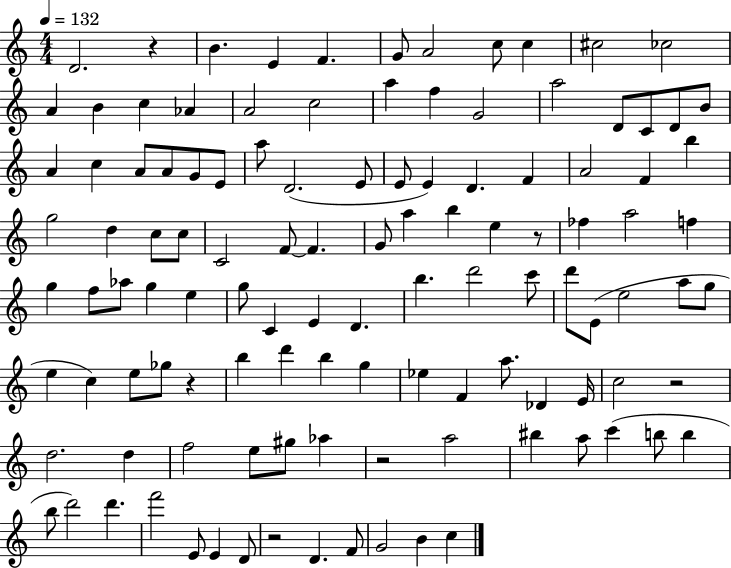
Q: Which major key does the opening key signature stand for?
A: C major